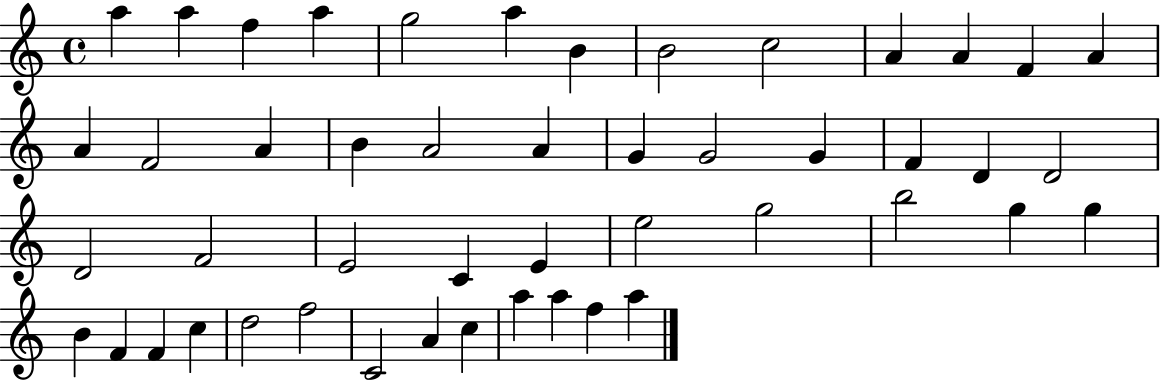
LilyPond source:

{
  \clef treble
  \time 4/4
  \defaultTimeSignature
  \key c \major
  a''4 a''4 f''4 a''4 | g''2 a''4 b'4 | b'2 c''2 | a'4 a'4 f'4 a'4 | \break a'4 f'2 a'4 | b'4 a'2 a'4 | g'4 g'2 g'4 | f'4 d'4 d'2 | \break d'2 f'2 | e'2 c'4 e'4 | e''2 g''2 | b''2 g''4 g''4 | \break b'4 f'4 f'4 c''4 | d''2 f''2 | c'2 a'4 c''4 | a''4 a''4 f''4 a''4 | \break \bar "|."
}